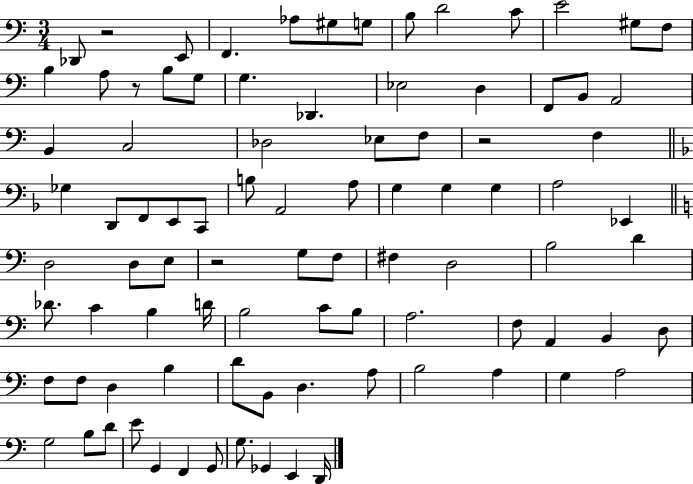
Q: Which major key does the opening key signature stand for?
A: C major